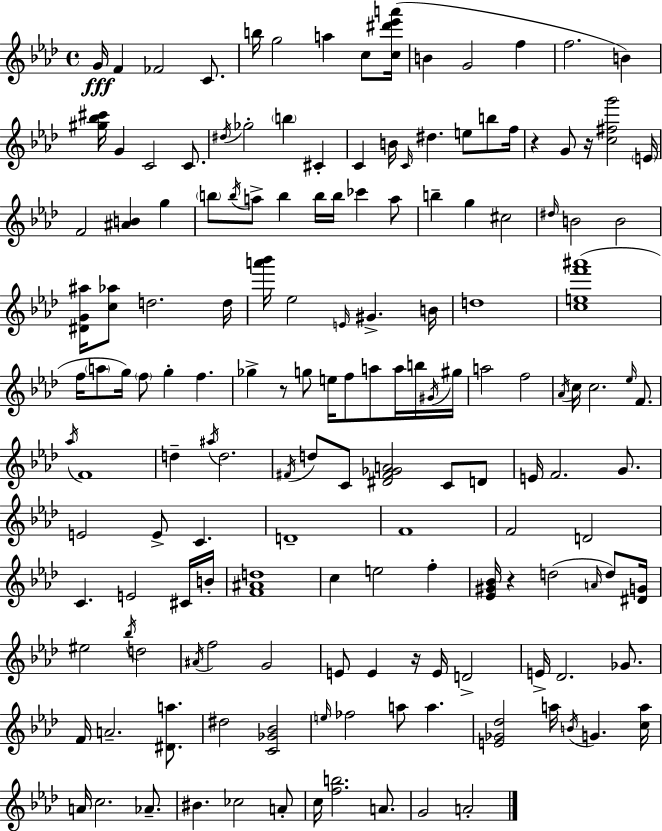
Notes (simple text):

G4/s F4/q Fb4/h C4/e. B5/s G5/h A5/q C5/e [C5,D#6,Eb6,A6]/s B4/q G4/h F5/q F5/h. B4/q [G#5,Bb5,C#6]/s G4/q C4/h C4/e. {D#5/s} Gb5/h B5/q C#4/q C4/q B4/s {C4/s} D#5/q. E5/e B5/e F5/s R/q G4/e R/s [C5,F#5,G6]/h E4/s F4/h [A#4,B4]/q G5/q B5/e {B5/s} A5/e B5/q B5/s B5/s Cb6/q A5/e B5/q G5/q C#5/h {D#5/s} B4/h B4/h [D#4,G4,A#5]/s [C5,Ab5]/e D5/h. D5/s [A6,Bb6]/s Eb5/h {E4/s} G#4/q. B4/s D5/w [C5,E5,F6,A#6]/w F5/s A5/e G5/s F5/e G5/q F5/q. Gb5/q R/e G5/e E5/s F5/e A5/e A5/s B5/s {G#4/s} G#5/s A5/h F5/h {Ab4/s} C5/s C5/h. {Eb5/s} F4/e. {Ab5/s} F4/w D5/q {A#5/s} D5/h. {F#4/s} D5/e C4/e [D#4,F#4,Gb4,A4]/h C4/e D4/e E4/s F4/h. G4/e. E4/h E4/e C4/q. D4/w F4/w F4/h D4/h C4/q. E4/h C#4/s B4/s [F4,A#4,D5]/w C5/q E5/h F5/q [Eb4,G#4,Bb4]/s R/q D5/h {A4/s} D5/e [D#4,G4]/s E#5/h {Bb5/s} D5/h {A#4/s} F5/h G4/h E4/e E4/q R/s E4/s D4/h E4/s Db4/h. Gb4/e. F4/s A4/h. [D#4,A5]/e. D#5/h [C4,Gb4,Bb4]/h {E5/s} Fb5/h A5/e A5/q. [E4,Gb4,Db5]/h A5/s {B4/s} G4/q. [C5,A5]/s A4/s C5/h. Ab4/e. B#4/q. Cb5/h A4/e C5/s [F5,B5]/h. A4/e. G4/h A4/h